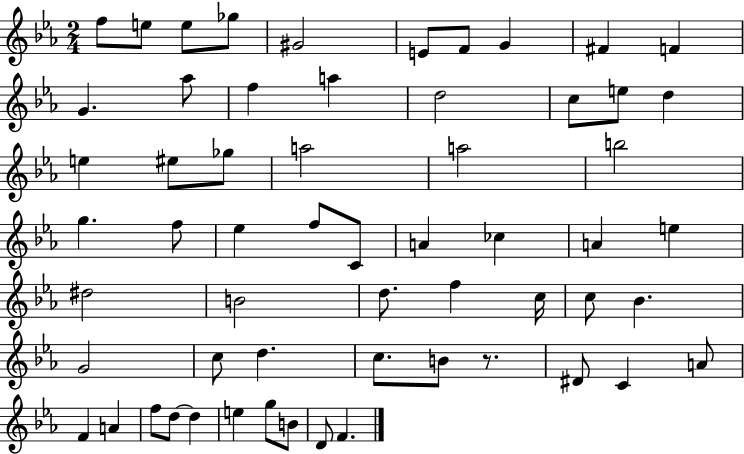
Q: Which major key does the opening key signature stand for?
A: Eb major